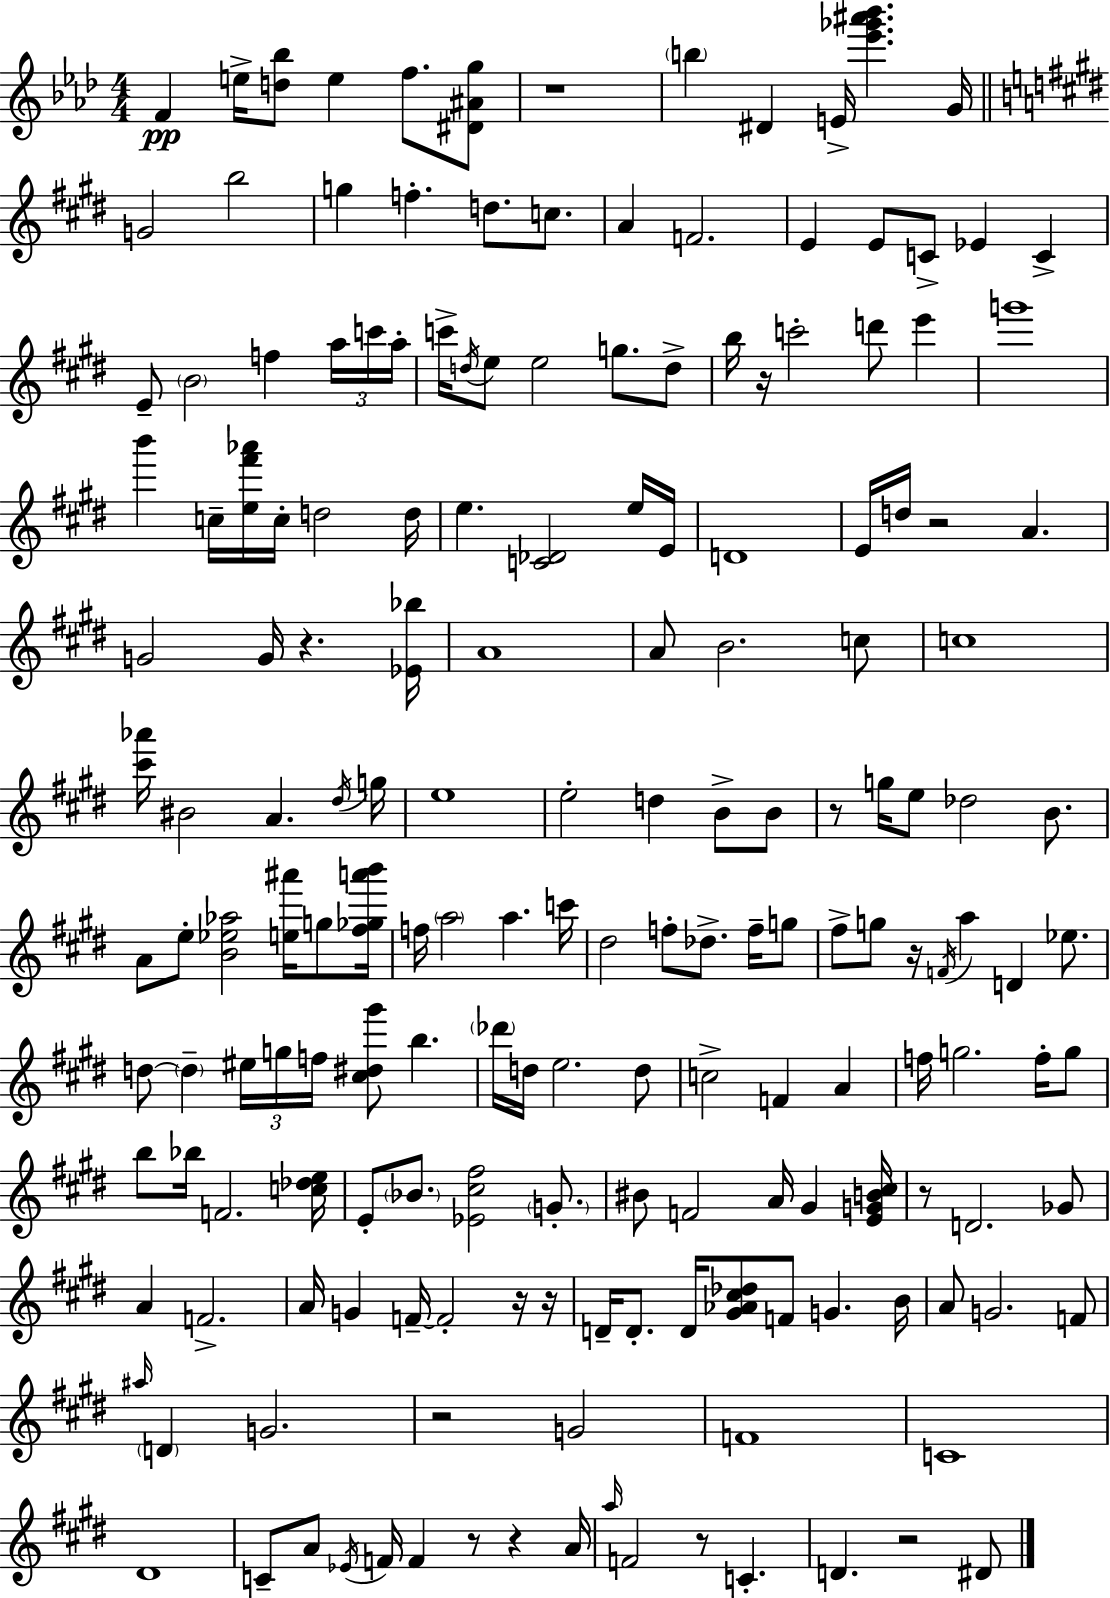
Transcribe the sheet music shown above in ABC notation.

X:1
T:
M:4/4
L:1/8
K:Ab
!pp!F2 !accent!=e/2 [=db] =e2 f3/2 [^D^Ag] | z8 | =b2 ^D2 !accent!=E/2 [_e'_g'^a'_b']3 =G/2 ||
K:E
=G4 b4 | =g2 .=f3 =d3/2 =c3/2 | A2 =F6 | E2 E !accent!=C _E2 !accent!=C2 |
!tenuto!E B4 =f2 (3a/2 =c'/2 .a/2 | !accent!=c'/2 {/=d/2} e e4 =g3/2 !accent!=d | b/2 z/2 .=c'4 =d' e'2 | =g'8 |
b'2 !tenuto!=c/2 [ef'_a']/2 .=c/2 =d4 =d/2 | e3 [=C_D]4 e/2 E/2 | =D8 | E/2 =d/2 z4 A3 |
=G4 =G/2 z3 [_E_b]/2 | A8 | A B6 =c | =c8 |
[c'_a']/2 ^B4 =A3 {/d/2} =g/2 | e8 | .e4 =d2 !accent!B B | z =g/2 e _d4 B3/2 |
A .e [B_e_a]4 [=e^a']/2 =g [f_g=a'b']/2 | =f/2 a4 a3 =c'/2 | d4 .=f !accent!_d3/2 !tenuto!=f/2 =g | !accent!f =g z/2 {/=F/2} a2 =D2 _e3/2 |
=d- !tenuto!=d2 (3^e/2 =g/2 =f/2 [c^d^g'] b3 | _d'/2 =d/2 e6 =d | !accent!=c4 =F2 A2 | =f/2 =g6 .=f/2 =g |
b _b/2 =F6 [=c_de]/2 | .E _B3/2 [_Ecf]4 .=G3/2 | ^B =F4 A/2 G2 [E=G=Bc]/2 | z =D6 _G |
A2 !accent!=F6 | A/2 =G2 !tenuto!=F/2- .=F4 z/2 z/2 | !tenuto!=D/2 .=D3/2 =D/2 [G_Ac_d] =F =G3 B/2 | A =G6 =F |
{^a/2} =D2 =G6 | z4 =G4 | =F8 | =C8 |
D8 | !tenuto!=C A {/_E/2} =F/2 =F2 z z2 A/2 | {a/2} =F4 z .=C3 | =D3 z4 ^D |]